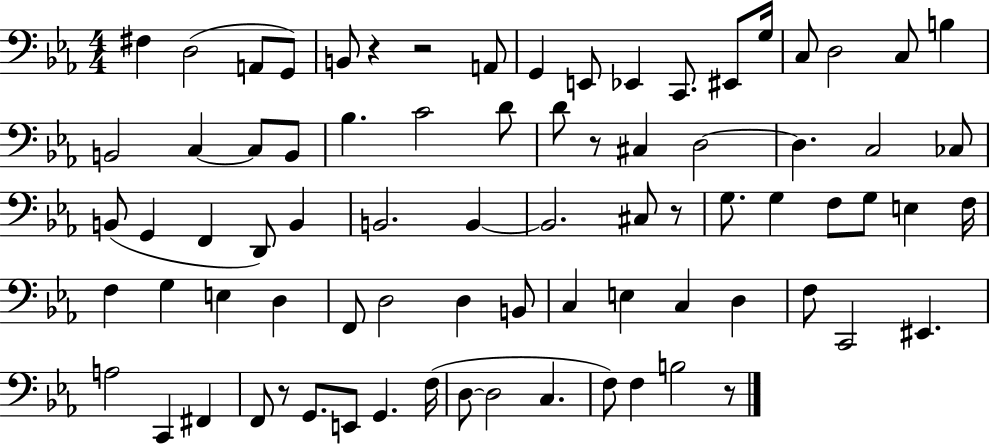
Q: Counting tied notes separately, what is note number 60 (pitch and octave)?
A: A3